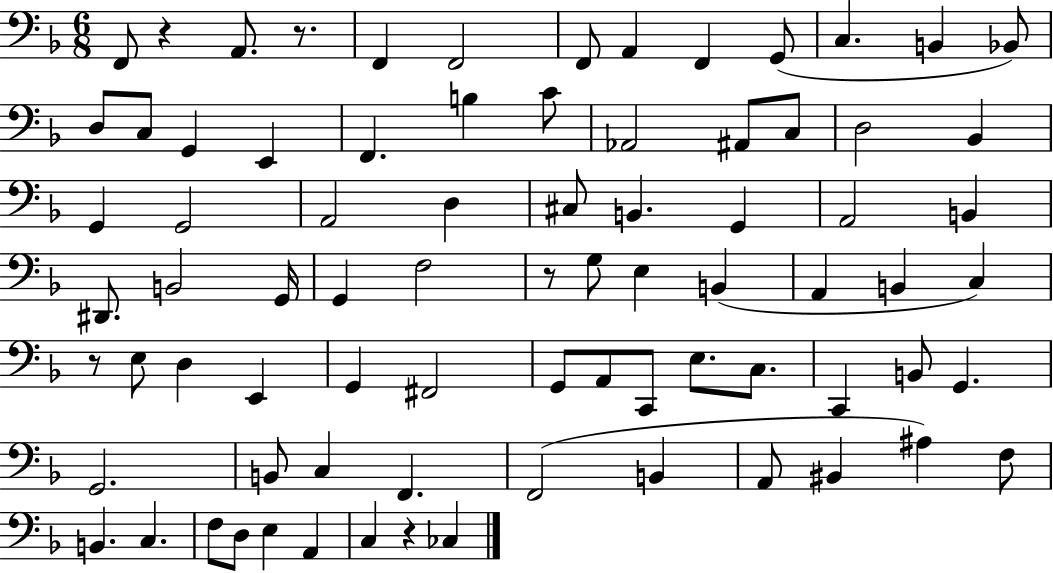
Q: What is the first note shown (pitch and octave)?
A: F2